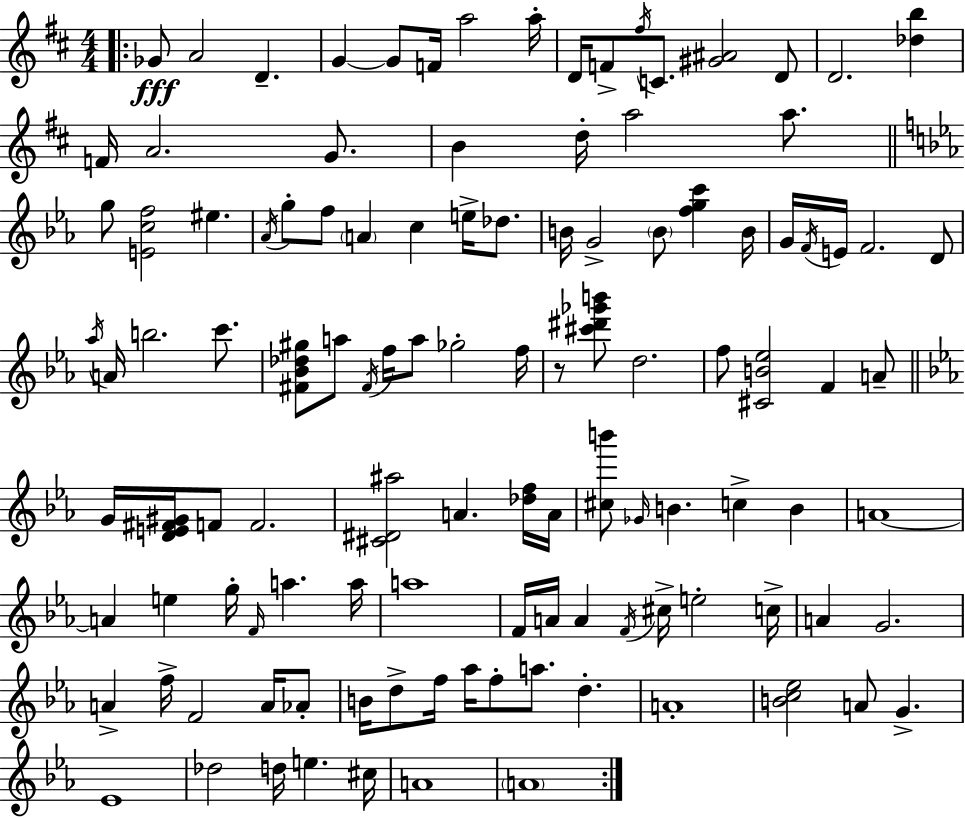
X:1
T:
M:4/4
L:1/8
K:D
|: !fff!_G A4 !tenuto!D3 | G2- G =F/2 a4 .a/2 | D/2 !accent!=F {/^f/2} =C3/2 [^G^A]4 D | D6 [_db]2 |
=F/2 A6 G3/2 | B2 .d/2 a4 a3/2 ||
K:Cm
g [=Ecf]4 ^e3 | {/A/2} .g f =A2 c2 !accent!=e/2 _d3/2 | =B/2 !accent!G4 =B [fgc']2 =B/2 | G/2 {/F/2} =E/2 F6 D |
{/a/2} =A/2 =b6 c'3/2 | [^FB_d^g] =a {/^F/2} =f/2 =a ._g4 =f/2 | z [^c'^d'_g'=b'] =d6 | f [^C=Be]4 F2 !tenuto!=A ||
K:Cm
G/2 [D=E^F^G]/2 =F =F6 | [^C^D^a]4 =A3 [_df]/2 =A/2 | [^c=b'] {_G/2} =B3 !accent!=c2 =B2 | =A8- |
=A2 =e2 .g/2 {F/2} =a3 =a/2 | =a8 | F/2 =A/2 =A2 {/F/2} !accent!^c/2 .=e4 !accent!=c/2 | =A2 G6 |
!accent!=A2 !accent!f/2 F4 =A/2 ._A | =B/2 !accent!d f/2 a/2 .f =a3/2 .d3 | .=A8 | [=Bce]4 =A !accent!G3 |
E8 | _d4 =d/2 =e3 ^c/2 | =A8 | =A8 :|